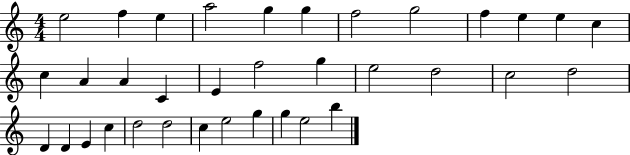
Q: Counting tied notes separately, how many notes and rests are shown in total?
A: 35